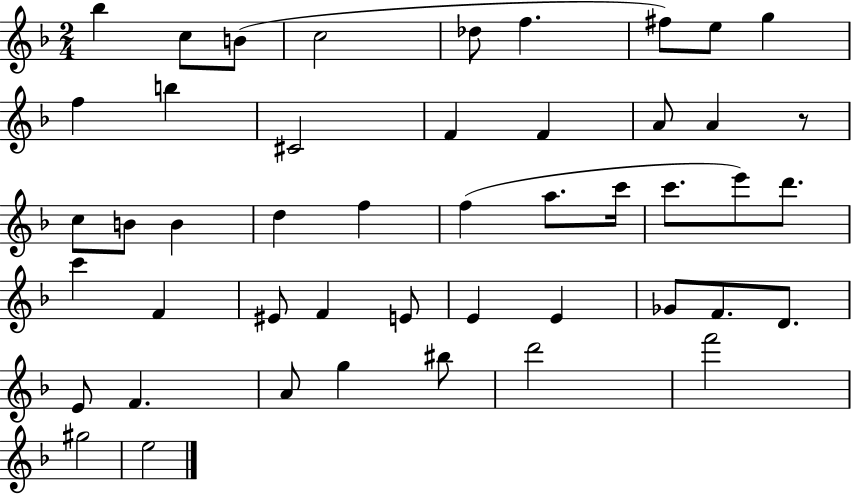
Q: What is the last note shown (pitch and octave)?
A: E5